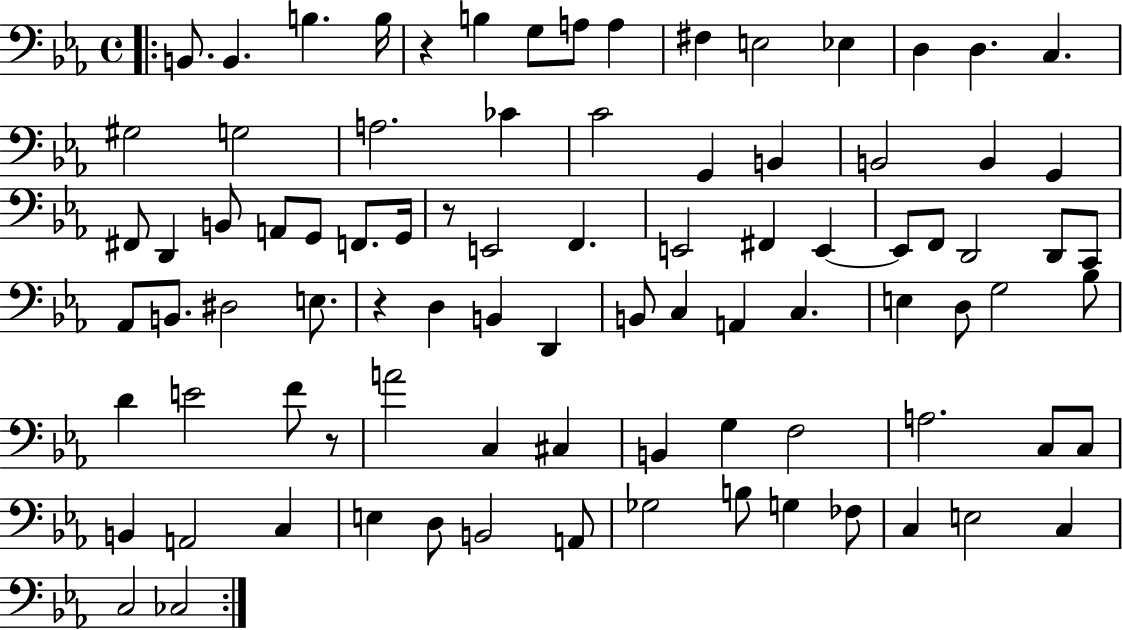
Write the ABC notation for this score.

X:1
T:
M:C
L:1/8
K:Eb clef=bass
|: =B,,3/2 =B,,3 =B,3 =B,/2 | z2 =B,2 G, =A, =A,2 | ^F,2 =E,4 _E,2 | D,2 D,3 C,3 |
^G,4 =G,4 | =A,6 _C2 | C4 G,,2 =B,,2 | =B,,4 =B,,2 G,,2 |
^F,, D,,2 =B,, =A,, G,, =F,,3/2 G,,/2 | z =E,,4 F,,3 | =E,,4 ^F,,2 =E,,2- | =E,, F,, D,,4 D,, C,, |
A,, =B,,3/2 ^D,4 =E,3/2 | z2 D,2 =B,,2 D,,2 | =B,, C,2 =A,,2 C,3 | =E,2 D, G,4 B, |
D2 =E4 F z | =A4 C,2 ^C,2 | =B,,2 G,2 F,4 | =A,6 C, C, |
=B,,2 =A,,4 C,2 | =E,2 D, =B,,4 =A,, | _G,4 =B, =G,2 _F, | C,2 =E,4 C,2 |
C,4 _C,4 :|